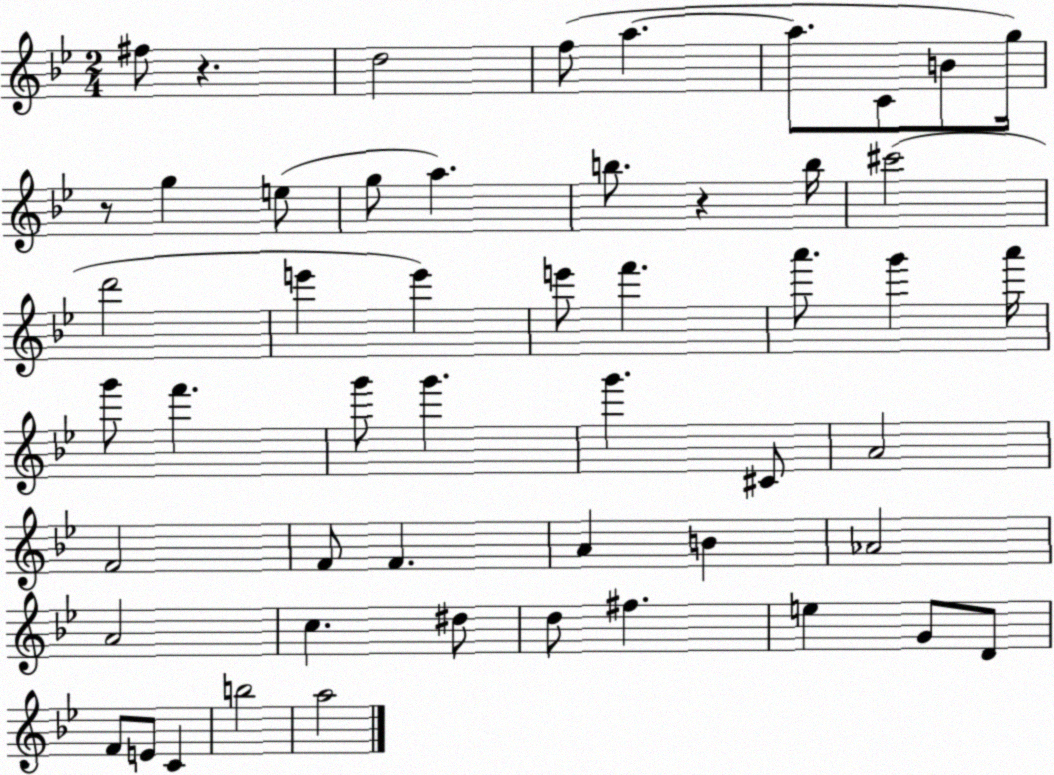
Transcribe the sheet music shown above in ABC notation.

X:1
T:
M:2/4
L:1/8
K:Bb
^f z3 | d4 | (f a3- | a3/2 C =B g/2) |
z g2 (=e | g a3) | =b3/2 z2 =b/2 | (^c'4 |
d'4 | =e'2 =e'2) | =e' f'3 | a'3/2 g'2 a'/2 |
g' f'3 | g' g'3 | g'3 ^C | A4 |
F4 | F F3 | A2 =B2 | _A4 |
A4 | c3 ^d | d ^f3 | =e2 G D |
F =E C2 | =b4 | a4 |]